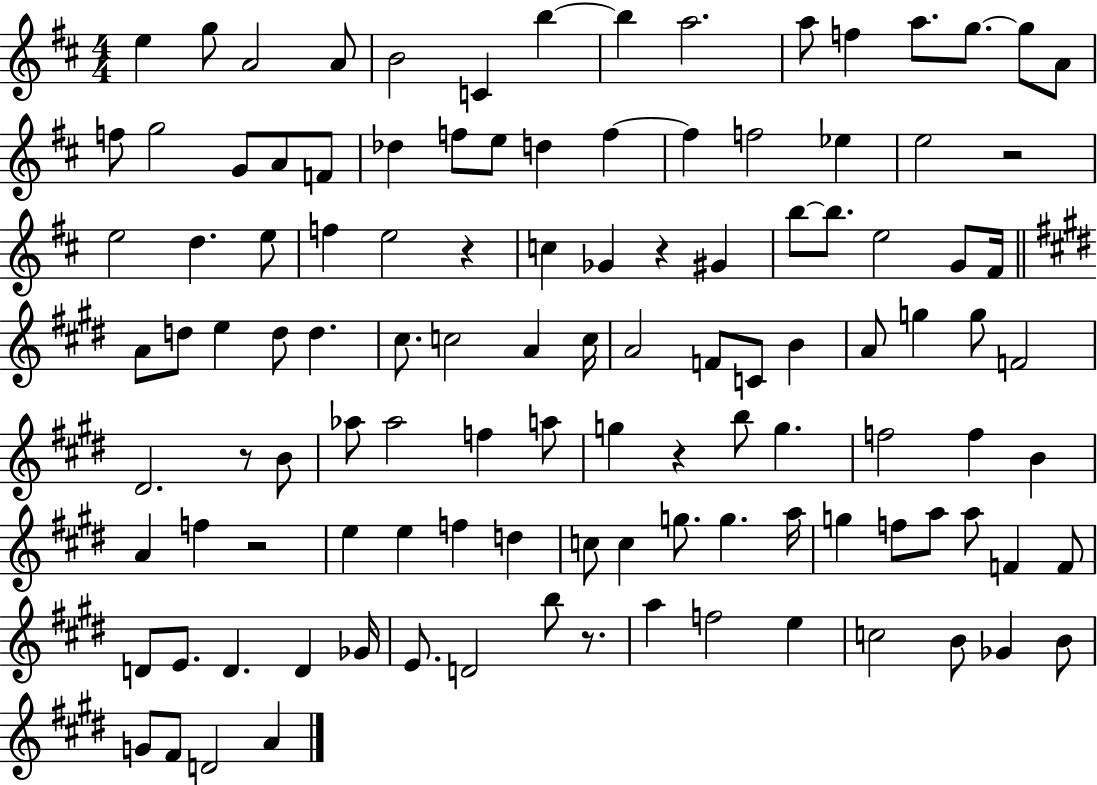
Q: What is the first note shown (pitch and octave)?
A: E5